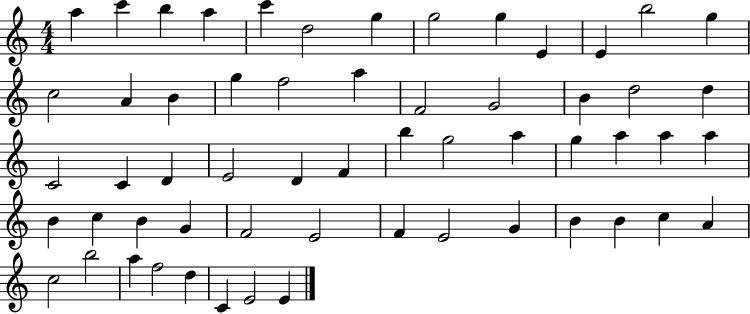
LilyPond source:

{
  \clef treble
  \numericTimeSignature
  \time 4/4
  \key c \major
  a''4 c'''4 b''4 a''4 | c'''4 d''2 g''4 | g''2 g''4 e'4 | e'4 b''2 g''4 | \break c''2 a'4 b'4 | g''4 f''2 a''4 | f'2 g'2 | b'4 d''2 d''4 | \break c'2 c'4 d'4 | e'2 d'4 f'4 | b''4 g''2 a''4 | g''4 a''4 a''4 a''4 | \break b'4 c''4 b'4 g'4 | f'2 e'2 | f'4 e'2 g'4 | b'4 b'4 c''4 a'4 | \break c''2 b''2 | a''4 f''2 d''4 | c'4 e'2 e'4 | \bar "|."
}